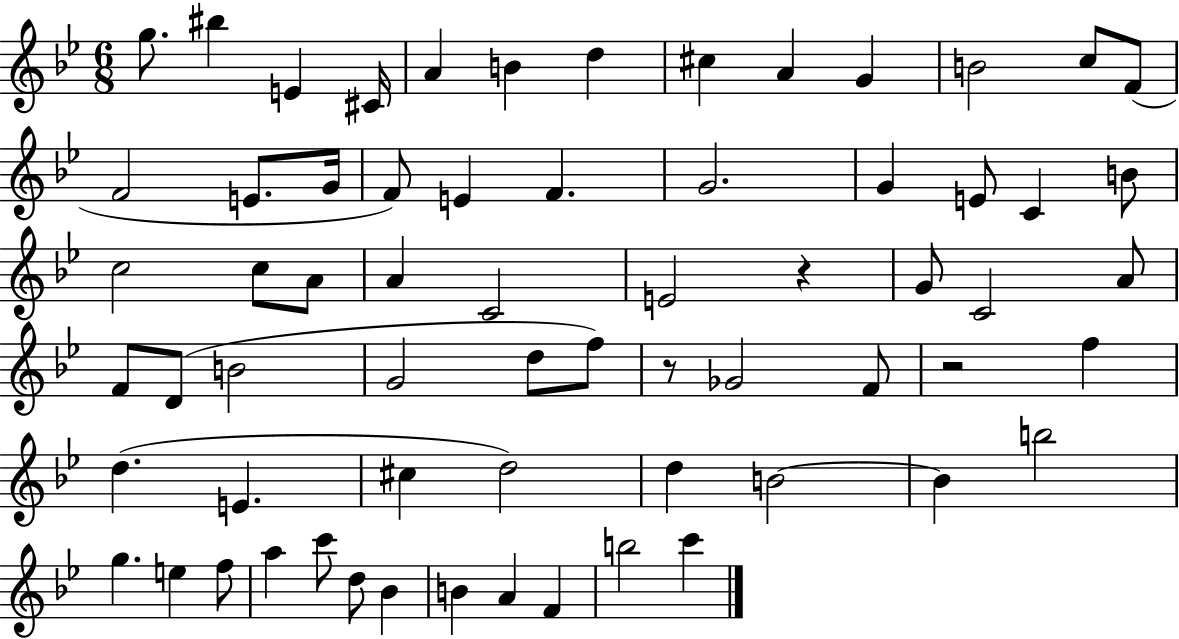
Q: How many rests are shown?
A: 3